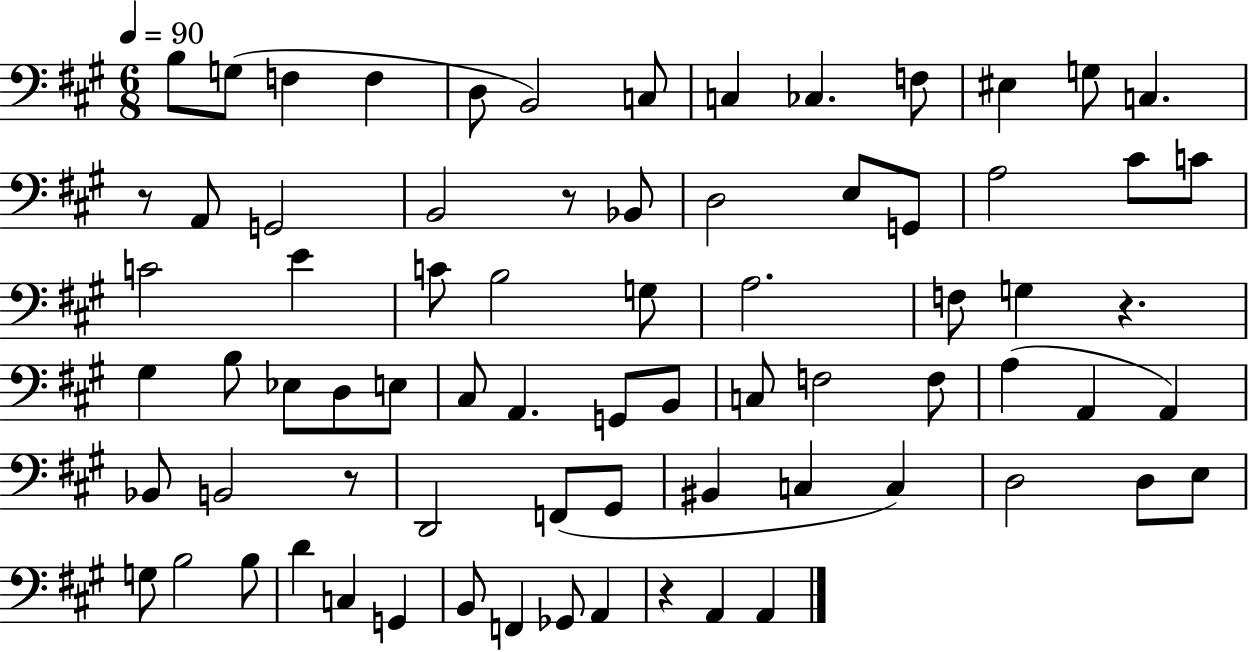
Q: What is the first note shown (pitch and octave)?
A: B3